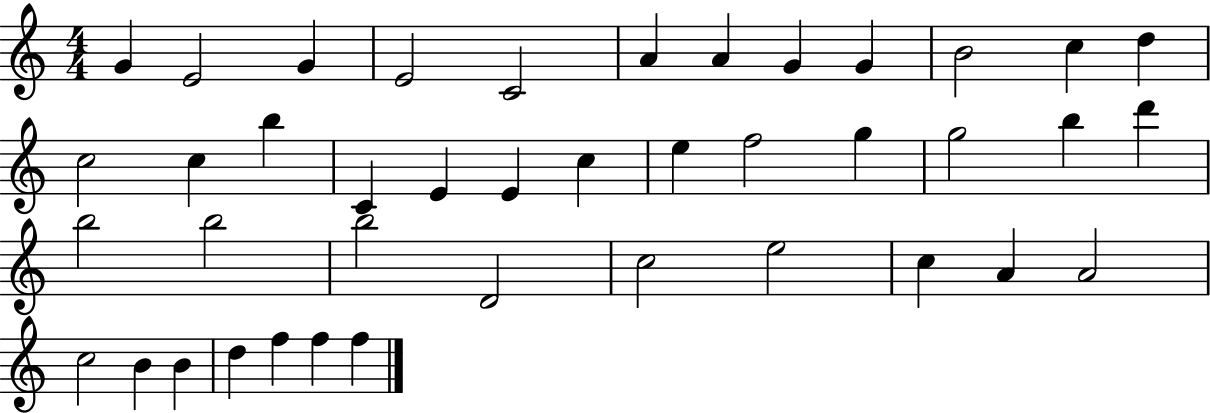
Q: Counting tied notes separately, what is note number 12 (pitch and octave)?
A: D5